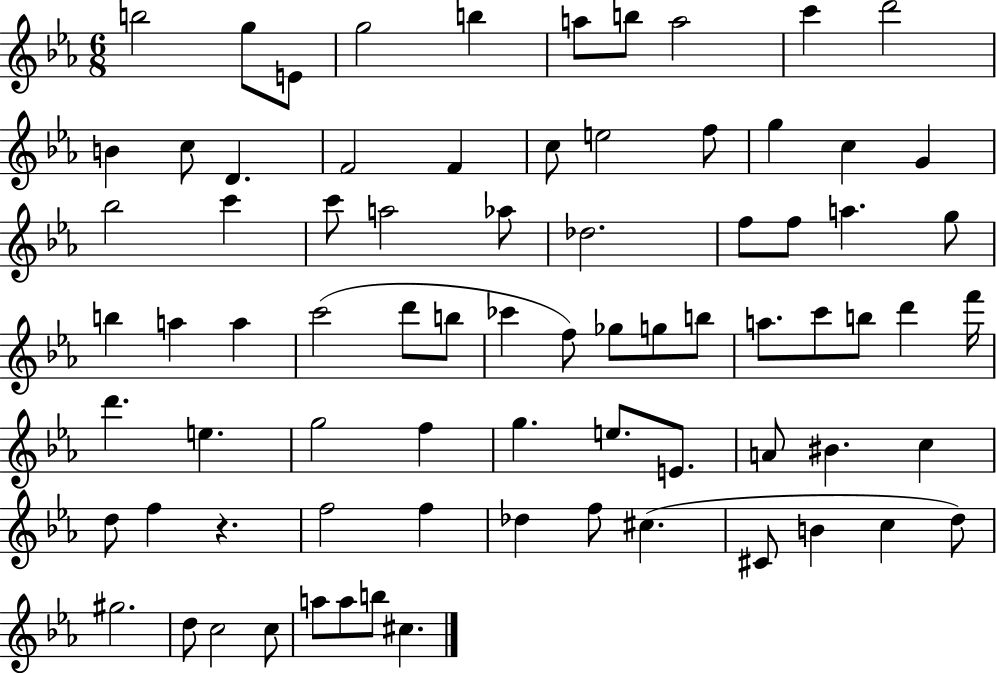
{
  \clef treble
  \numericTimeSignature
  \time 6/8
  \key ees \major
  b''2 g''8 e'8 | g''2 b''4 | a''8 b''8 a''2 | c'''4 d'''2 | \break b'4 c''8 d'4. | f'2 f'4 | c''8 e''2 f''8 | g''4 c''4 g'4 | \break bes''2 c'''4 | c'''8 a''2 aes''8 | des''2. | f''8 f''8 a''4. g''8 | \break b''4 a''4 a''4 | c'''2( d'''8 b''8 | ces'''4 f''8) ges''8 g''8 b''8 | a''8. c'''8 b''8 d'''4 f'''16 | \break d'''4. e''4. | g''2 f''4 | g''4. e''8. e'8. | a'8 bis'4. c''4 | \break d''8 f''4 r4. | f''2 f''4 | des''4 f''8 cis''4.( | cis'8 b'4 c''4 d''8) | \break gis''2. | d''8 c''2 c''8 | a''8 a''8 b''8 cis''4. | \bar "|."
}